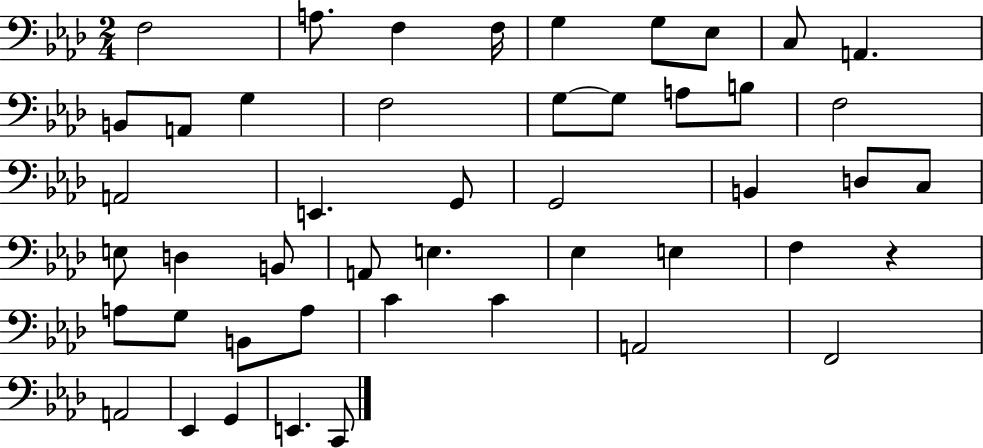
F3/h A3/e. F3/q F3/s G3/q G3/e Eb3/e C3/e A2/q. B2/e A2/e G3/q F3/h G3/e G3/e A3/e B3/e F3/h A2/h E2/q. G2/e G2/h B2/q D3/e C3/e E3/e D3/q B2/e A2/e E3/q. Eb3/q E3/q F3/q R/q A3/e G3/e B2/e A3/e C4/q C4/q A2/h F2/h A2/h Eb2/q G2/q E2/q. C2/e